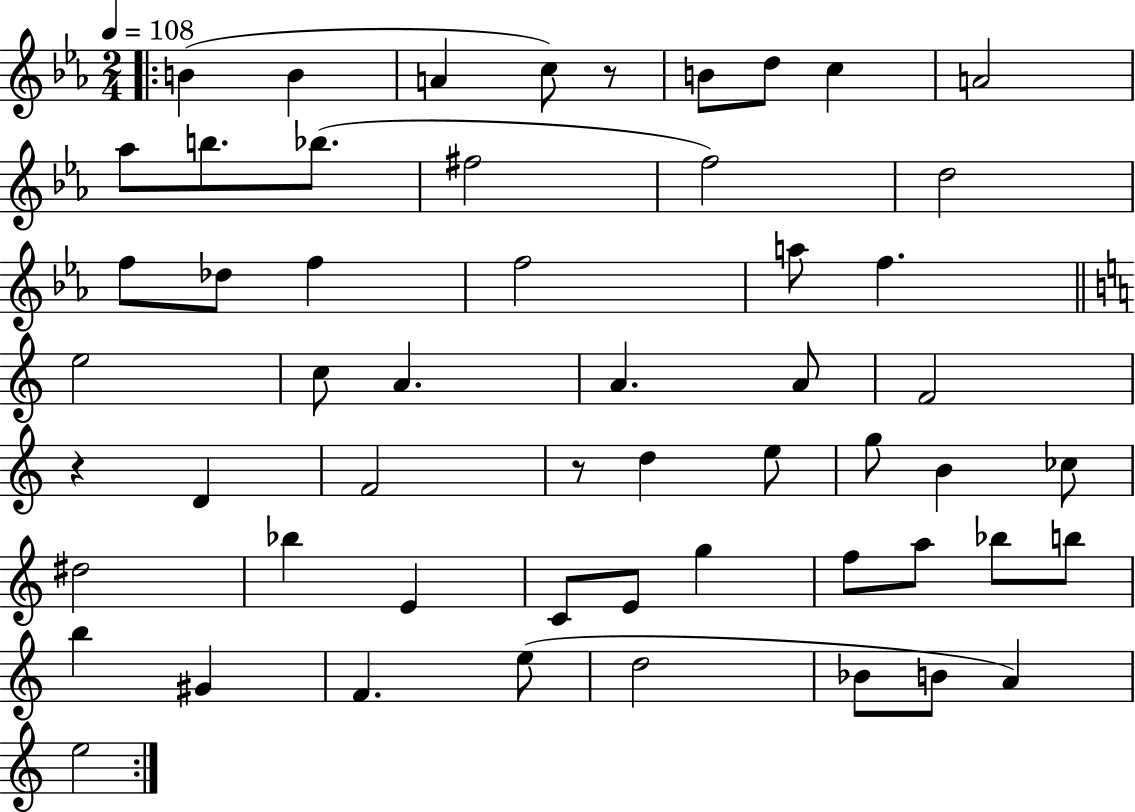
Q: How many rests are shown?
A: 3